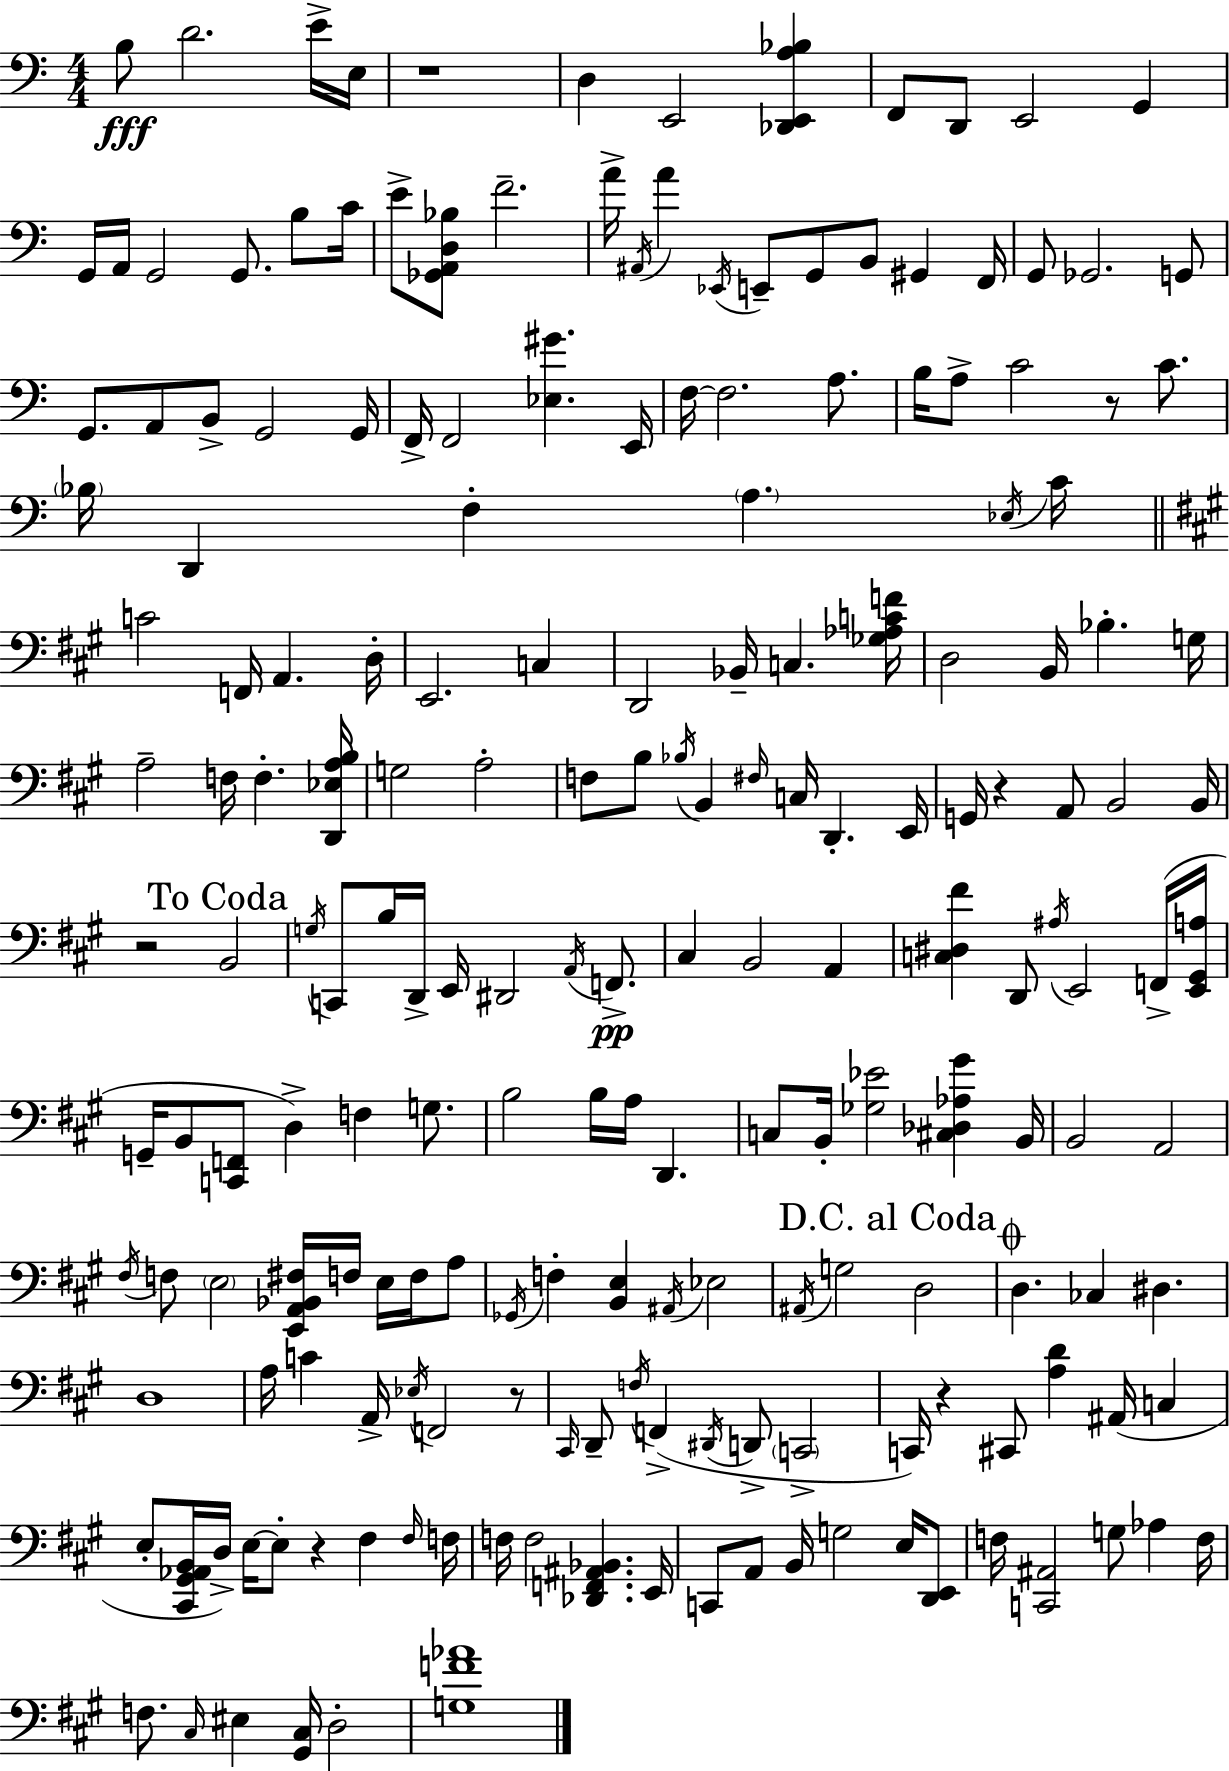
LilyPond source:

{
  \clef bass
  \numericTimeSignature
  \time 4/4
  \key c \major
  b8\fff d'2. e'16-> e16 | r1 | d4 e,2 <des, e, a bes>4 | f,8 d,8 e,2 g,4 | \break g,16 a,16 g,2 g,8. b8 c'16 | e'8-> <ges, a, d bes>8 f'2.-- | a'16-> \acciaccatura { ais,16 } a'4 \acciaccatura { ees,16 } e,8-- g,8 b,8 gis,4 f,16 | g,8 ges,2. g,8 | \break g,8. a,8 b,8-> g,2 g,16 | f,16-> f,2 <ees gis'>4. e,16 | f16~ f2. a8. | b16 a8-> c'2 r8 c'8. | \break \parenthesize bes16 d,4 f4-. \parenthesize a4. \acciaccatura { ees16 } c'16 | \bar "||" \break \key a \major c'2 f,16 a,4. d16-. | e,2. c4 | d,2 bes,16-- c4. <ges aes c' f'>16 | d2 b,16 bes4.-. g16 | \break a2-- f16 f4.-. <d, ees a b>16 | g2 a2-. | f8 b8 \acciaccatura { bes16 } b,4 \grace { fis16 } c16 d,4.-. e,16 | g,16 r4 a,8 b,2 b,16 | \break r2 b,2 | \once \override Score.RehearsalMark.break-visibility = #begin-of-line-invisible \once \override Score.RehearsalMark.self-alignment-X = #RIGHT \mark "To Coda" \acciaccatura { g16 } c,8 b16 d,16-> e,16 dis,2 \acciaccatura { a,16 }\pp f,8.-> | cis4 b,2 a,4 | <c dis fis'>4 d,8 \acciaccatura { ais16 } e,2 f,16->( <e, gis, a>16 | \break g,16-- b,8 <c, f,>8 d4->) f4 g8. | b2 b16 a16 d,4. | c8 b,16-. <ges ees'>2 <cis des aes gis'>4 b,16 | b,2 a,2 | \break \acciaccatura { fis16 } f8 \parenthesize e2 <e, a, bes, fis>16 f16 e16 f16 a8 | \acciaccatura { ges,16 } f4-. <b, e>4 \acciaccatura { ais,16 } ees2 | \acciaccatura { ais,16 } g2 d2 | \once \override Score.RehearsalMark.break-visibility = #begin-of-line-invisible \once \override Score.RehearsalMark.self-alignment-X = #RIGHT \mark "D.C. al Coda" <>^\markup { \musicglyph "scripts.coda" } d4. ces4 dis4. | \break d1 | a16 c'4 a,16-> \acciaccatura { ees16 } f,2 r8 | \grace { cis,16 } d,8-- \acciaccatura { f16 } f,4->( \acciaccatura { dis,16 } d,8-> \parenthesize c,2-> | c,16) r4 cis,8 <a d'>4 ais,16( c4 | \break e8-. <cis, gis, aes, b,>16 d16->) e16~ e8-. r4 fis4 \grace { fis16 } f16 | f16 f2 <des, f, ais, bes,>4. e,16 | c,8 a,8 b,16 g2 e16 <d, e,>8 | f16 <c, ais,>2 g8 aes4 f16 | \break f8. \grace { cis16 } eis4 <gis, cis>16 d2-. | <g f' aes'>1 | \bar "|."
}